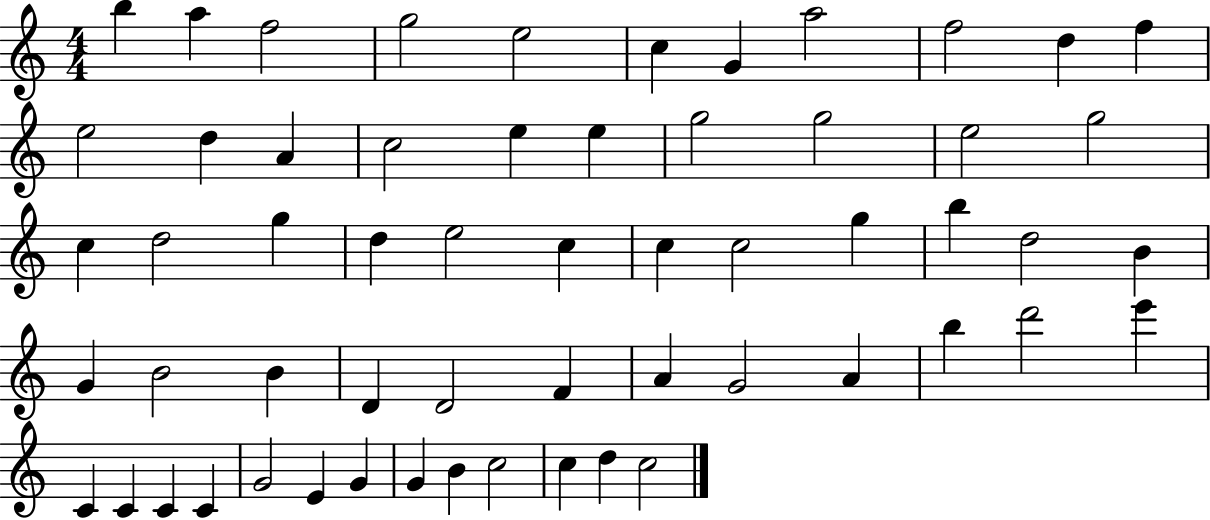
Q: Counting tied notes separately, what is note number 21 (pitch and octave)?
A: G5